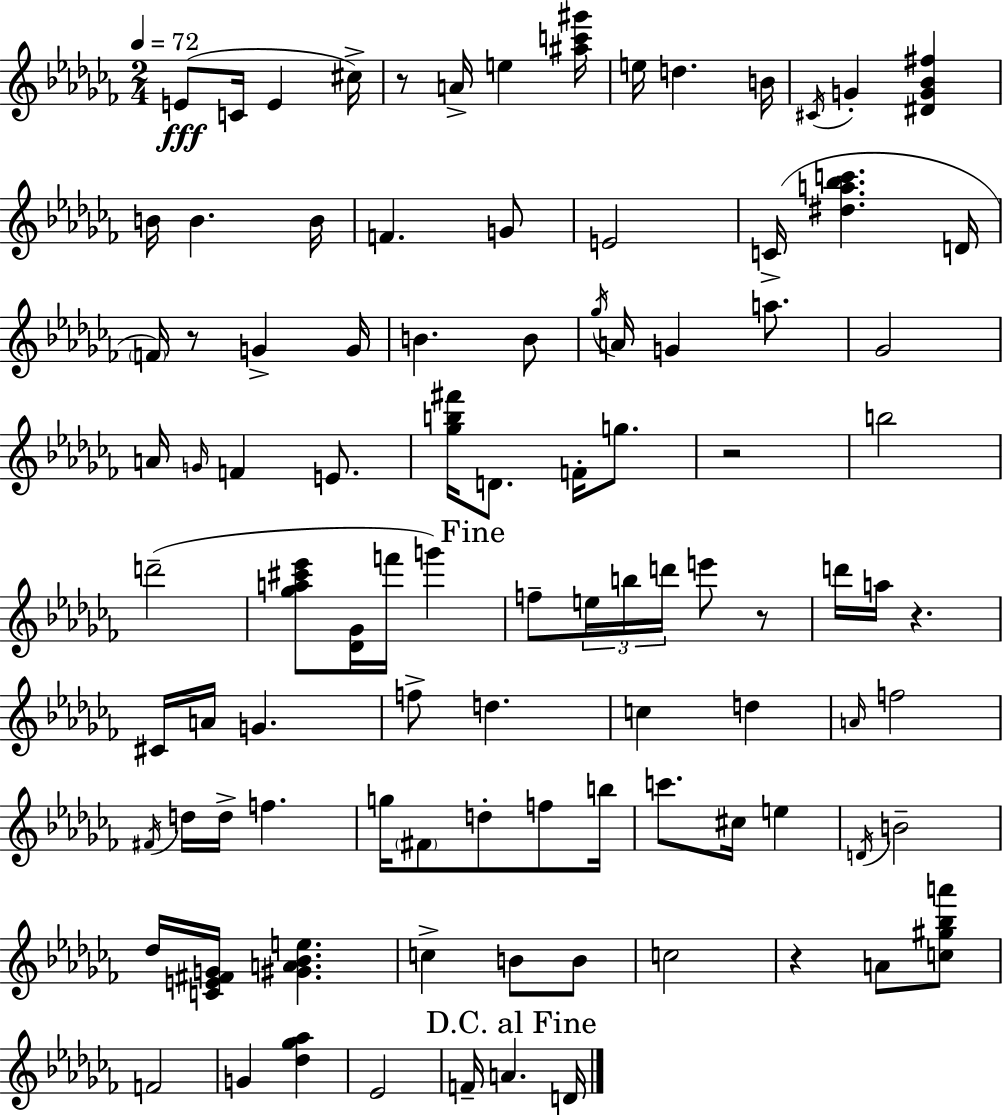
X:1
T:
M:2/4
L:1/8
Q:1/4=72
K:Abm
(!fff!=E =C/2 =E2 !accent!^c/2) | z !accent!=A/2 =e2 [^a=c'^g']/2 | =e/2 =d3 =B/2 | {/^C/2} .=G2 [^D=GB^f]2 |
=B/2 =B3 =B/2 | =F3 =G | =E4 | (!accent!=C/2 [^d=ab=c']3 =D/2 |
=F/2) z !accent!=G2 =G/2 | =B3 =B | {/g/2} =A/2 =G2 =a3/2 | G4 |
=A/2 {=G/2} =F2 =E3/2 | [g=b^f']/2 =D3/2 .=F/2 =g3/2 | z4 | =b4 |
(!tenuto!=d'4 | [g=a^c'e'] [DG]/2 =f'/2 =g'2) "^Fine"| !tenuto!=f (3=e/2 =b/2 =d'/2 =e' z | =d'/2 =a/2 z3 |
^C/2 =A/2 =G3 | !accent!=f =d3 | =c2 =d2 | {=A/2} =f4 |
{/^F/2} =d/2 !accent!=d/2 =f3 | =g/2 ^F .=d =f =b/2 | =c'3/2 ^c/2 =e2 | {/=D/2} !tenuto!=B4 |
d/2 [=C=E^F=G]/2 [^G=AB=e]3 | !accent!=c2 =B =B | =c4 | z2 =A [=c^gb=a'] |
=F4 | =G2 [d_ga]2 | E4 | !tenuto!=F/2 =A3 =D/2 "^D.C. al Fine"|]